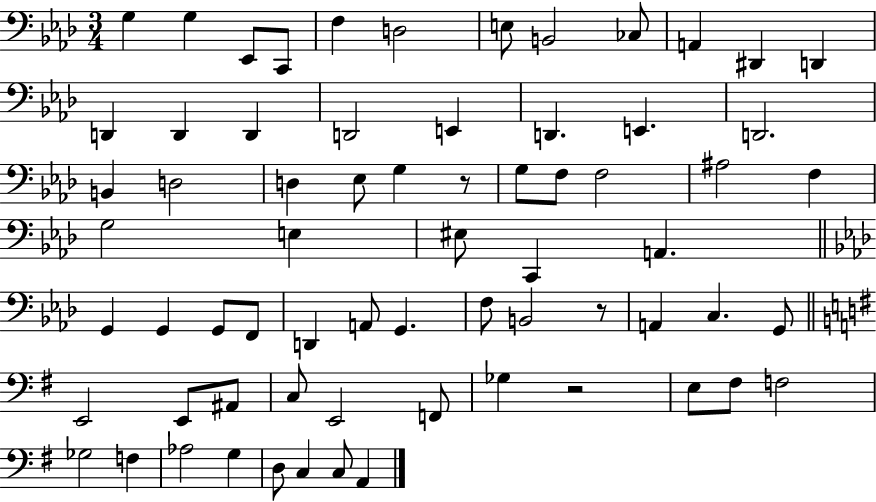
{
  \clef bass
  \numericTimeSignature
  \time 3/4
  \key aes \major
  g4 g4 ees,8 c,8 | f4 d2 | e8 b,2 ces8 | a,4 dis,4 d,4 | \break d,4 d,4 d,4 | d,2 e,4 | d,4. e,4. | d,2. | \break b,4 d2 | d4 ees8 g4 r8 | g8 f8 f2 | ais2 f4 | \break g2 e4 | eis8 c,4 a,4. | \bar "||" \break \key aes \major g,4 g,4 g,8 f,8 | d,4 a,8 g,4. | f8 b,2 r8 | a,4 c4. g,8 | \break \bar "||" \break \key g \major e,2 e,8 ais,8 | c8 e,2 f,8 | ges4 r2 | e8 fis8 f2 | \break ges2 f4 | aes2 g4 | d8 c4 c8 a,4 | \bar "|."
}